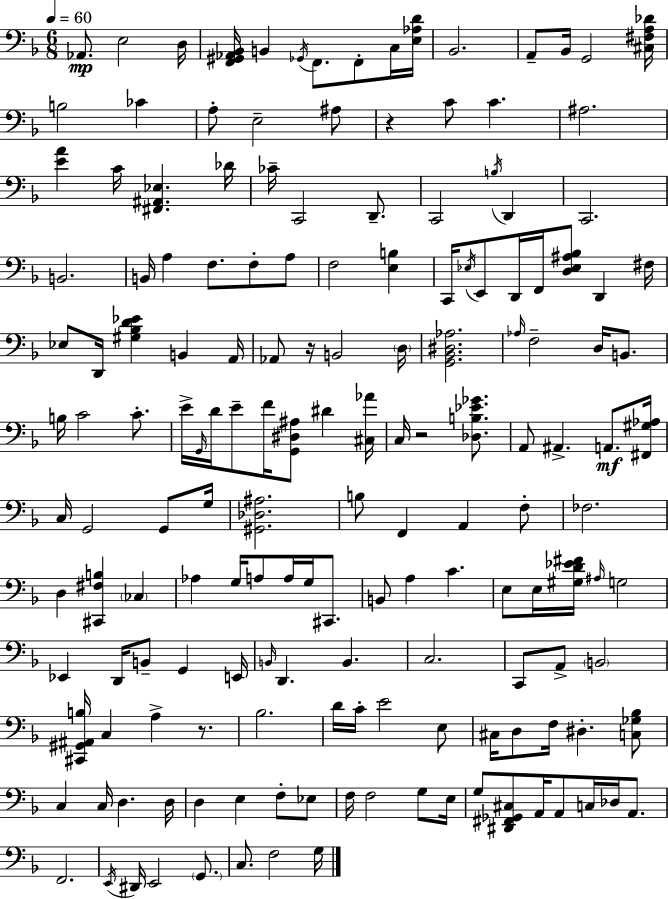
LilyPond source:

{
  \clef bass
  \numericTimeSignature
  \time 6/8
  \key d \minor
  \tempo 4 = 60
  aes,8.\mp e2 d16 | <f, gis, aes, bes,>16 b,4 \acciaccatura { ges,16 } f,8. f,8-. c16 <e aes d'>16 | bes,2. | a,8-- bes,16 g,2 <cis fis a des'>16 | \break b2 ces'4 | a8-. e2-- ais8 | r4 c'8 c'4. | ais2. | \break <e' a'>4 c'16 <fis, ais, ees>4. des'16 | ces'16-- c,2 d,8.-- | c,2 \acciaccatura { b16 } d,4 | c,2. | \break b,2. | b,16 a4 f8. f8-. a8 | f2 <e b>4 | c,16 \acciaccatura { ees16 } e,8 d,16 f,16 <d ees ais bes>8 d,4 fis16 | \break ees8 d,16 <gis bes d' ees'>4 b,4 a,16 | aes,8 r16 b,2 \parenthesize d16 | <g, bes, dis aes>2. | \grace { aes16 } f2-- d16 b,8. | \break b16 c'2 c'8.-. | e'16-> \grace { g,16 } d'16 e'8-- f'16 <g, dis ais>8 dis'4 <cis aes'>16 | c16 r2 <des b ees' ges'>8. | a,8 ais,4.-> a,8.\mf <fis, gis aes>16 | \break c16 g,2 g,8 g16 | <gis, des ais>2. | b8 f,4 a,4 f8-. | fes2. | \break d4 <cis, fis b>4 \parenthesize ces4 | aes4 g16 a8 a16 g16 cis,8. | b,8 a4 c'4. | e8 e16 <gis d' ees' fis'>16 \grace { ais16 } g2 | \break ees,4 d,16 b,8-- g,4 e,16 | \grace { b,16 } d,4. b,4. | c2. | c,8 a,8-> \parenthesize b,2 | \break <cis, gis, ais, b>16 c4 a4-> r8. | bes2. | d'16 c'16-. e'2 e8 | cis16 d8 f16 dis4.-. <c ges bes>8 | \break c4 c16 d4. d16 | d4 e4 f8-. ees8 | f16 f2 g8 e16 | g8 <dis, fis, ges, cis>8 a,16 a,8 c16 des16 a,8. | \break f,2. | \acciaccatura { e,16 } dis,16 e,2 \parenthesize g,8. | c8. f2 g16 | \bar "|."
}